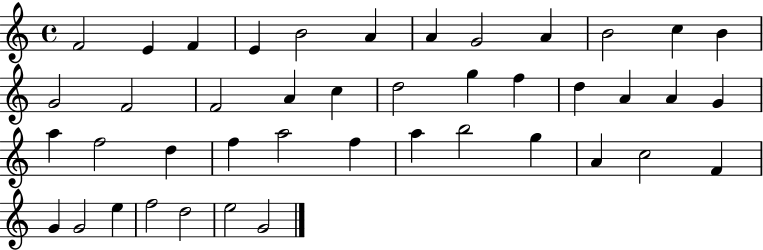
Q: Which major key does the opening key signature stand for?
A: C major